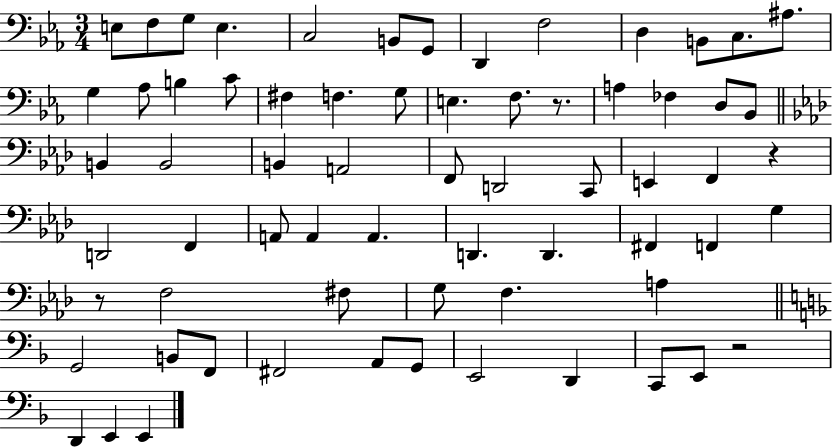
{
  \clef bass
  \numericTimeSignature
  \time 3/4
  \key ees \major
  e8 f8 g8 e4. | c2 b,8 g,8 | d,4 f2 | d4 b,8 c8. ais8. | \break g4 aes8 b4 c'8 | fis4 f4. g8 | e4. f8. r8. | a4 fes4 d8 bes,8 | \break \bar "||" \break \key aes \major b,4 b,2 | b,4 a,2 | f,8 d,2 c,8 | e,4 f,4 r4 | \break d,2 f,4 | a,8 a,4 a,4. | d,4. d,4. | fis,4 f,4 g4 | \break r8 f2 fis8 | g8 f4. a4 | \bar "||" \break \key f \major g,2 b,8 f,8 | fis,2 a,8 g,8 | e,2 d,4 | c,8 e,8 r2 | \break d,4 e,4 e,4 | \bar "|."
}